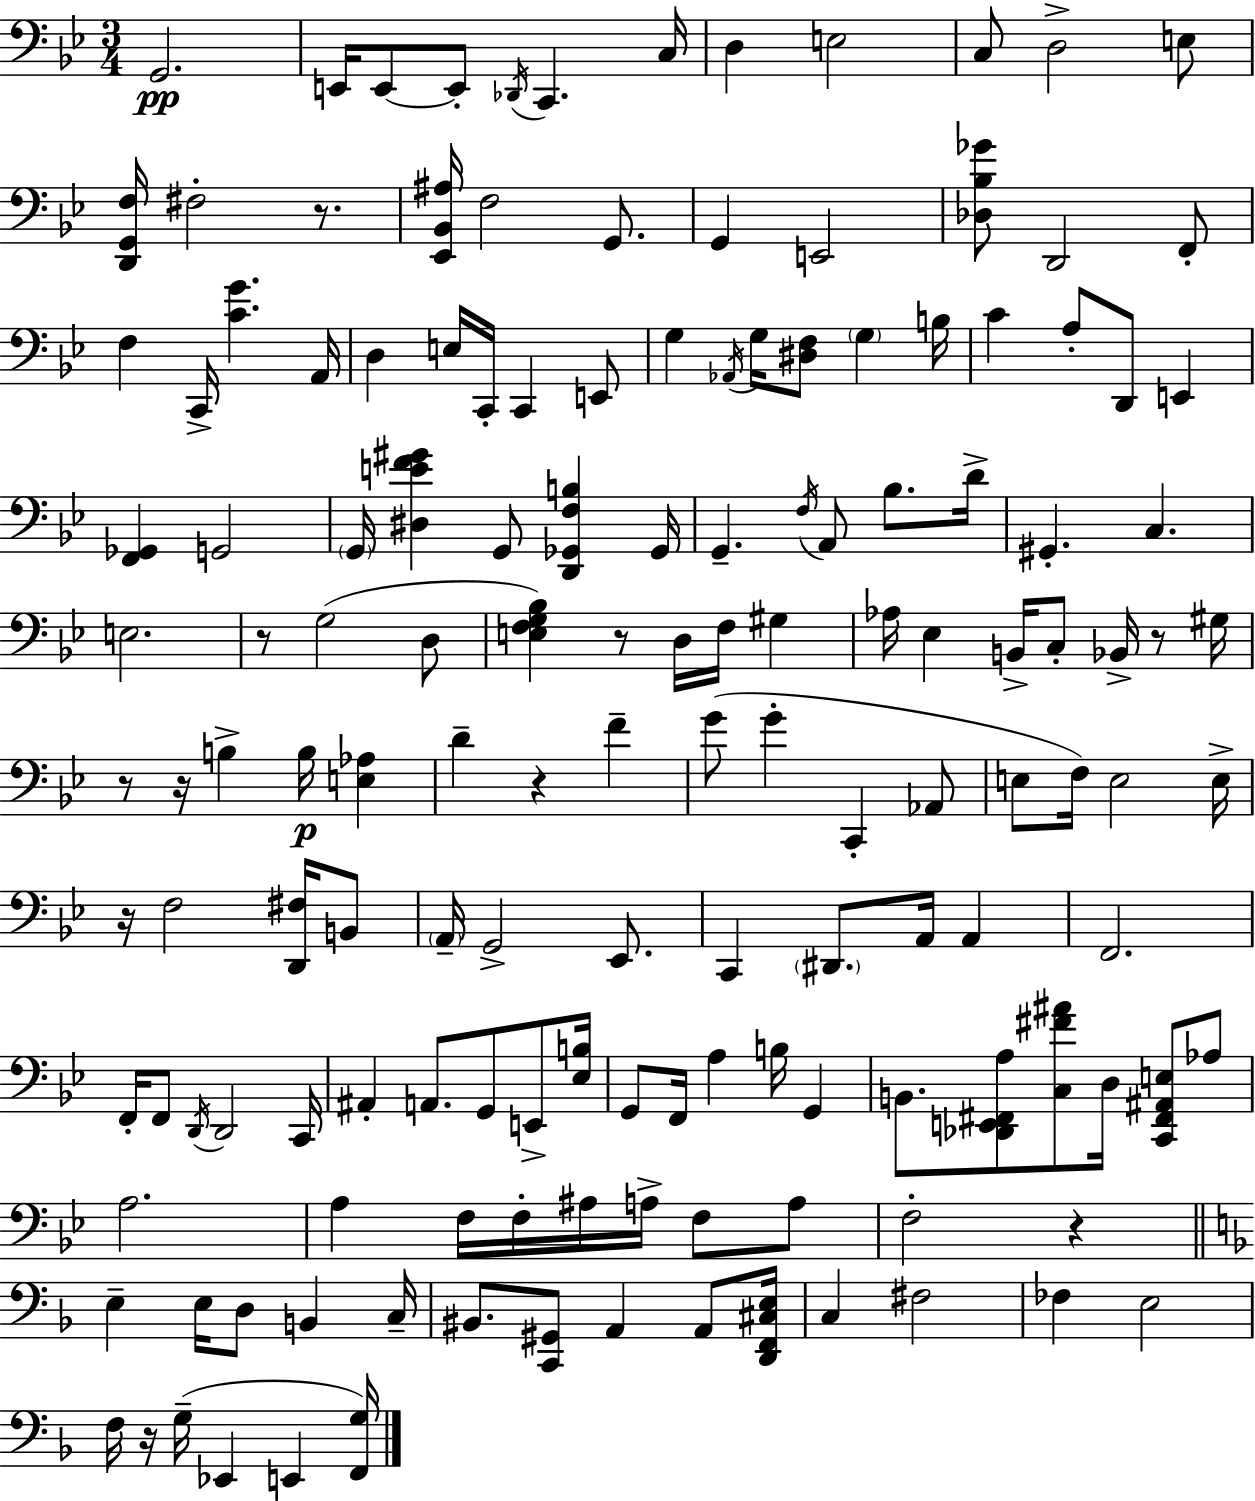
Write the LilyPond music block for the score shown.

{
  \clef bass
  \numericTimeSignature
  \time 3/4
  \key bes \major
  g,2.\pp | e,16 e,8~ e,8-. \acciaccatura { des,16 } c,4. c16 | d4 e2 | c8 d2-> e8 | \break <d, g, f>16 fis2-. r8. | <ees, bes, ais>16 f2 g,8. | g,4 e,2 | <des bes ges'>8 d,2 f,8-. | \break f4 c,16-> <c' g'>4. a,16 | d4 e16 c,16-. c,4 e,8 | g4 \acciaccatura { aes,16 } g16 <dis f>8 \parenthesize g4 b16 | c'4 a8-. d,8 e,4 | \break <f, ges,>4 g,2 | \parenthesize g,16 <dis e' f' gis'>4 g,8 <d, ges, f b>4 ges,16 | g,4.-- \acciaccatura { f16 } a,8 bes8. d'16-> | gis,4.-. c4. | \break e2. | r8 g2( d8 | <e f g bes>4) r8 d16 f16 gis4 | aes16 ees4 b,16-> c8-. bes,16-> r8 gis16 | \break r8 r16 b4-> b16\p <e aes>4 | d'4-- r4 f'4-- | g'8( g'4-. c,4-. aes,8 | e8 f16) e2 e16-> | \break r16 f2 <d, fis>16 b,8 | \parenthesize a,16-- g,2-> ees,8. | c,4 \parenthesize dis,8. a,16 a,4 | f,2. | \break f,16-. f,8 \acciaccatura { d,16 } d,2 c,16 | ais,4-. a,8. g,8 e,8-> <ees b>16 | g,8 f,16 a4 b16 g,4 | b,8. <des, e, fis, a>8 <c fis' ais'>8 d16 <c, fis, ais, e>8 aes8 | \break a2. | a4 f16 f16-. ais16 a16-> f8 a8 | f2-. r4 | \bar "||" \break \key f \major e4-- e16 d8 b,4 c16-- | bis,8. <c, gis,>8 a,4 a,8 <d, f, cis e>16 | c4 fis2 | fes4 e2 | \break f16 r16 g16--( ees,4 e,4 <f, g>16) | \bar "|."
}